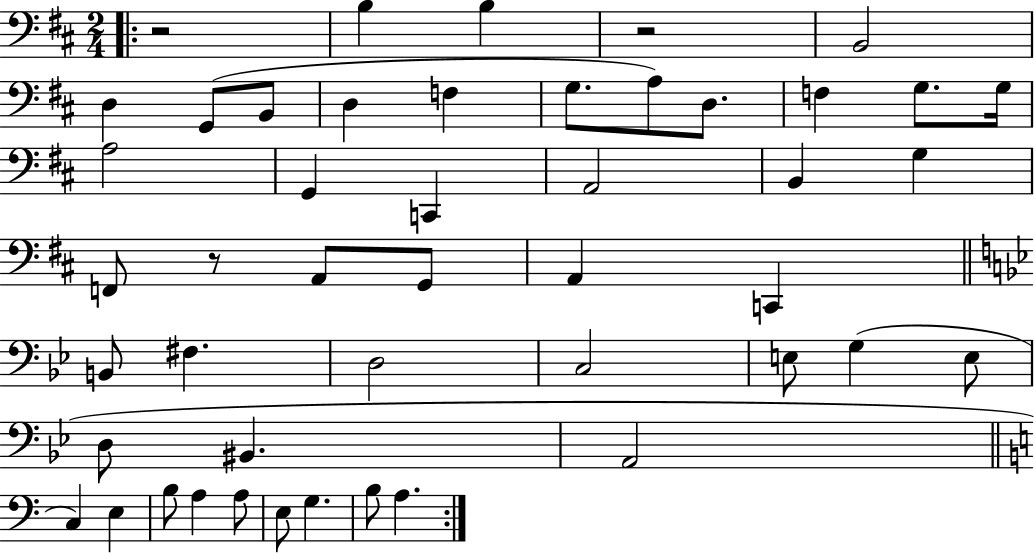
{
  \clef bass
  \numericTimeSignature
  \time 2/4
  \key d \major
  \repeat volta 2 { \bar ".|:" r2 | b4 b4 | r2 | b,2 | \break d4 g,8( b,8 | d4 f4 | g8. a8) d8. | f4 g8. g16 | \break a2 | g,4 c,4 | a,2 | b,4 g4 | \break f,8 r8 a,8 g,8 | a,4 c,4 | \bar "||" \break \key bes \major b,8 fis4. | d2 | c2 | e8 g4( e8 | \break d8 bis,4. | a,2 | \bar "||" \break \key a \minor c4) e4 | b8 a4 a8 | e8 g4. | b8 a4. | \break }
}